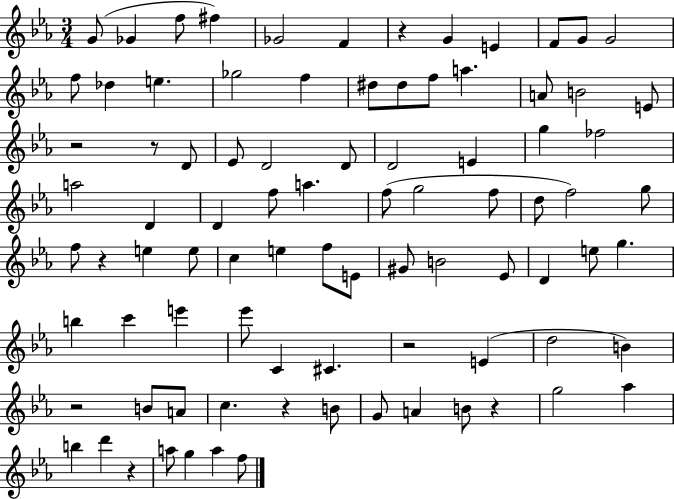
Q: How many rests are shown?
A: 9